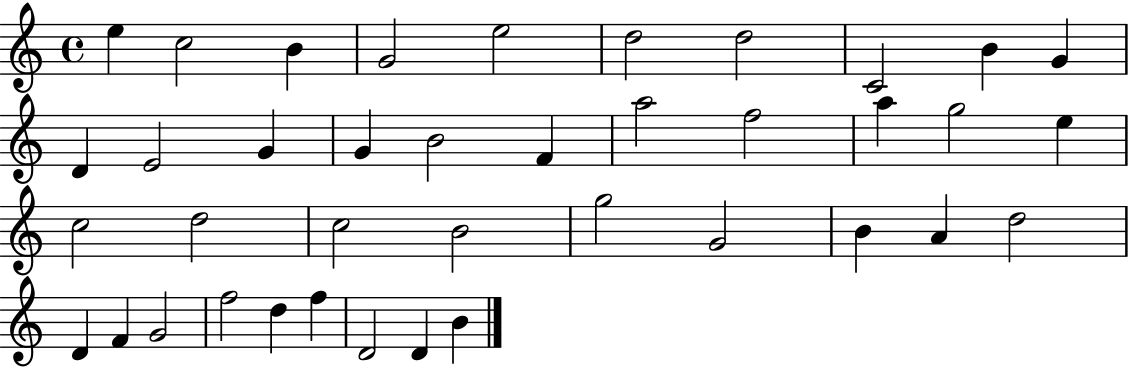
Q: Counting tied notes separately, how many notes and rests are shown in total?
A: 39